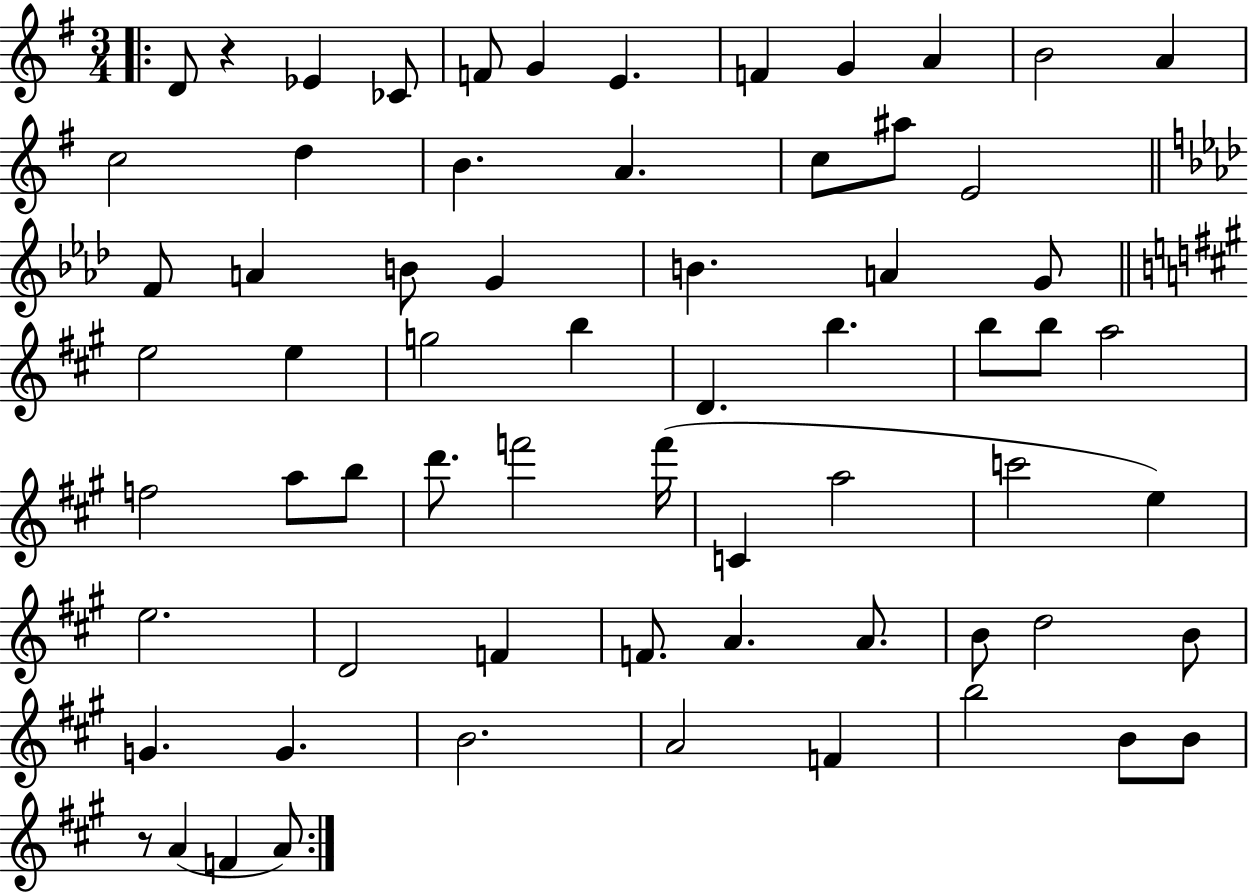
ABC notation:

X:1
T:
M:3/4
L:1/8
K:G
|: D z2 _E2 _C | =F G2 E3 | =F2 G2 A2 | B4 A2 |
c4 d2 | B3 A3 | c ^a E4 ||
K:Ab
F =A2 =B G2 | =B3 =A2 G ||
K:A
e4 e2 | =g4 b2 | D3 b3 | b b a4 |
=f4 a b | d'3/2 =f'4 (=f'/2 | =C2 a4 | =c'4 e2) |
e6 | D4 =F2 | =F3/2 A3 A3/2 | B d4 B |
=G3 =G3 | B6 | A4 =F2 | b4 B B |
z (A2 =F2 A) :|